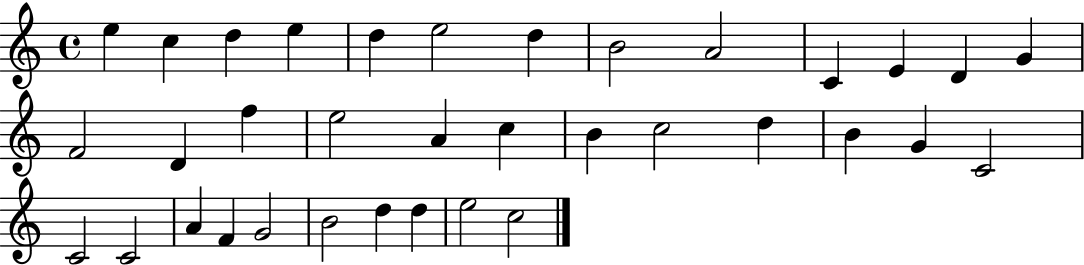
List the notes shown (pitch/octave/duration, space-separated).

E5/q C5/q D5/q E5/q D5/q E5/h D5/q B4/h A4/h C4/q E4/q D4/q G4/q F4/h D4/q F5/q E5/h A4/q C5/q B4/q C5/h D5/q B4/q G4/q C4/h C4/h C4/h A4/q F4/q G4/h B4/h D5/q D5/q E5/h C5/h